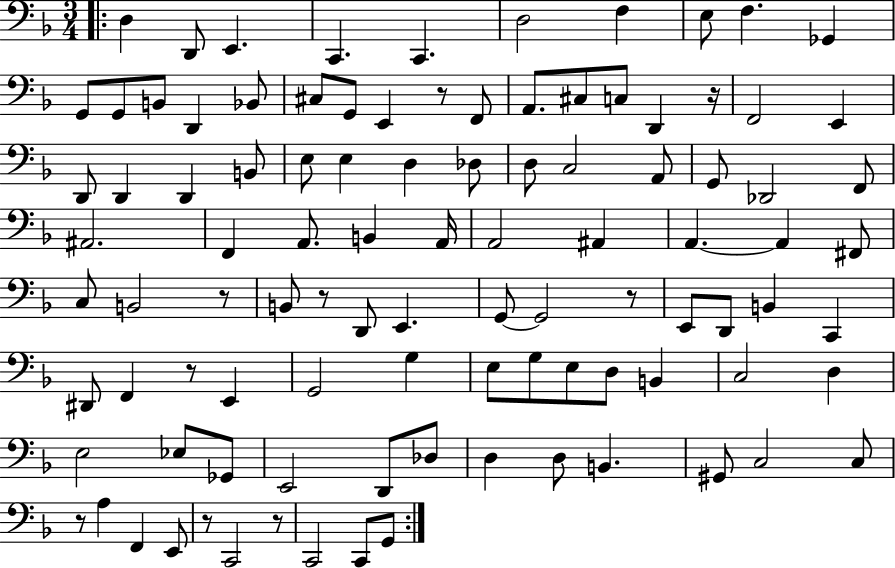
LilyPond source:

{
  \clef bass
  \numericTimeSignature
  \time 3/4
  \key f \major
  \repeat volta 2 { \bar ".|:" d4 d,8 e,4. | c,4. c,4. | d2 f4 | e8 f4. ges,4 | \break g,8 g,8 b,8 d,4 bes,8 | cis8 g,8 e,4 r8 f,8 | a,8. cis8 c8 d,4 r16 | f,2 e,4 | \break d,8 d,4 d,4 b,8 | e8 e4 d4 des8 | d8 c2 a,8 | g,8 des,2 f,8 | \break ais,2. | f,4 a,8. b,4 a,16 | a,2 ais,4 | a,4.~ a,4 fis,8 | \break c8 b,2 r8 | b,8 r8 d,8 e,4. | g,8~ g,2 r8 | e,8 d,8 b,4 c,4 | \break dis,8 f,4 r8 e,4 | g,2 g4 | e8 g8 e8 d8 b,4 | c2 d4 | \break e2 ees8 ges,8 | e,2 d,8 des8 | d4 d8 b,4. | gis,8 c2 c8 | \break r8 a4 f,4 e,8 | r8 c,2 r8 | c,2 c,8 g,8 | }
}